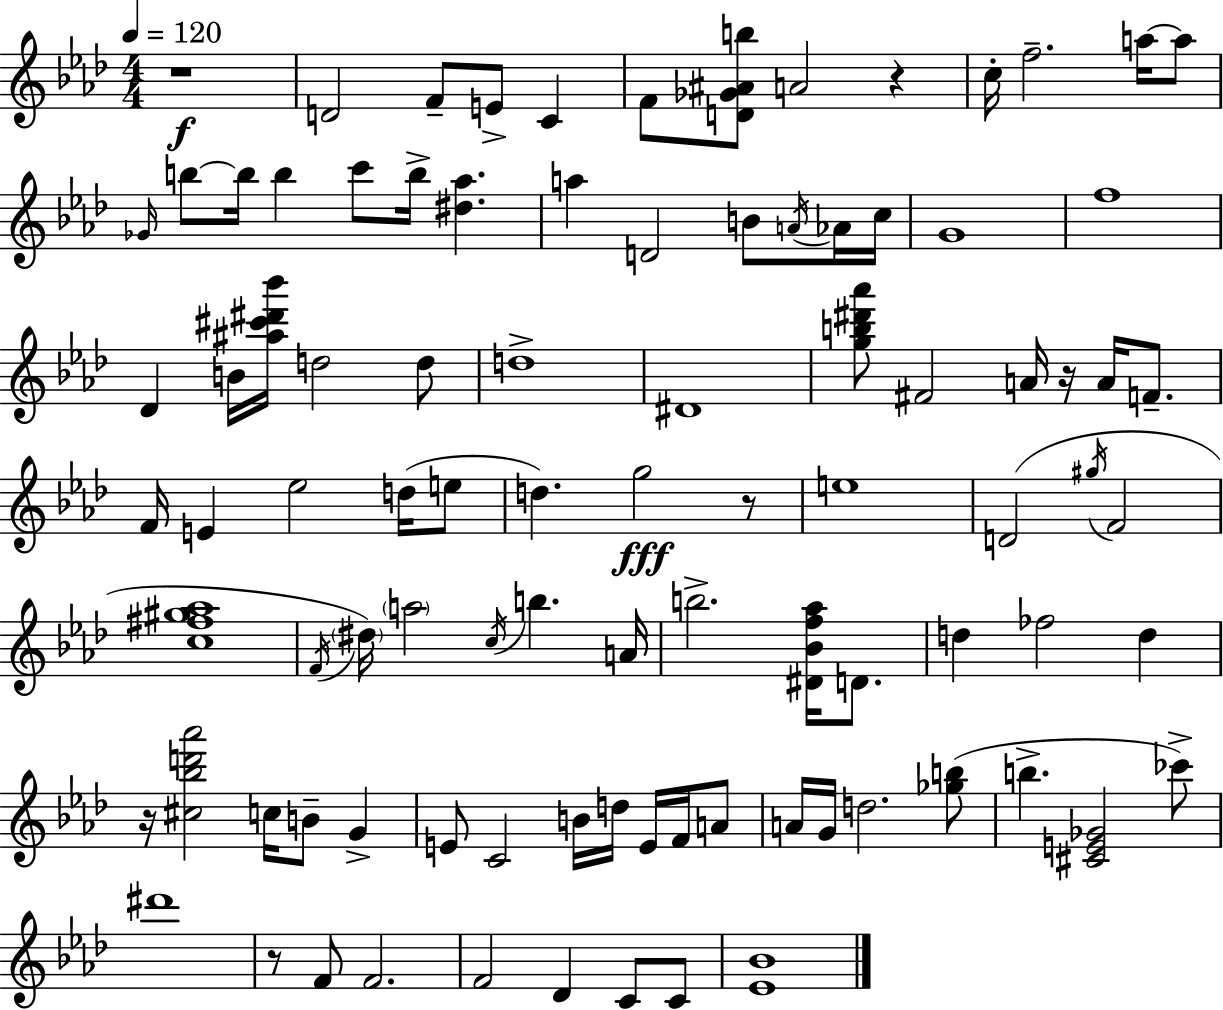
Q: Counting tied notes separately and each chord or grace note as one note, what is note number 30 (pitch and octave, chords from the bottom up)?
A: D5